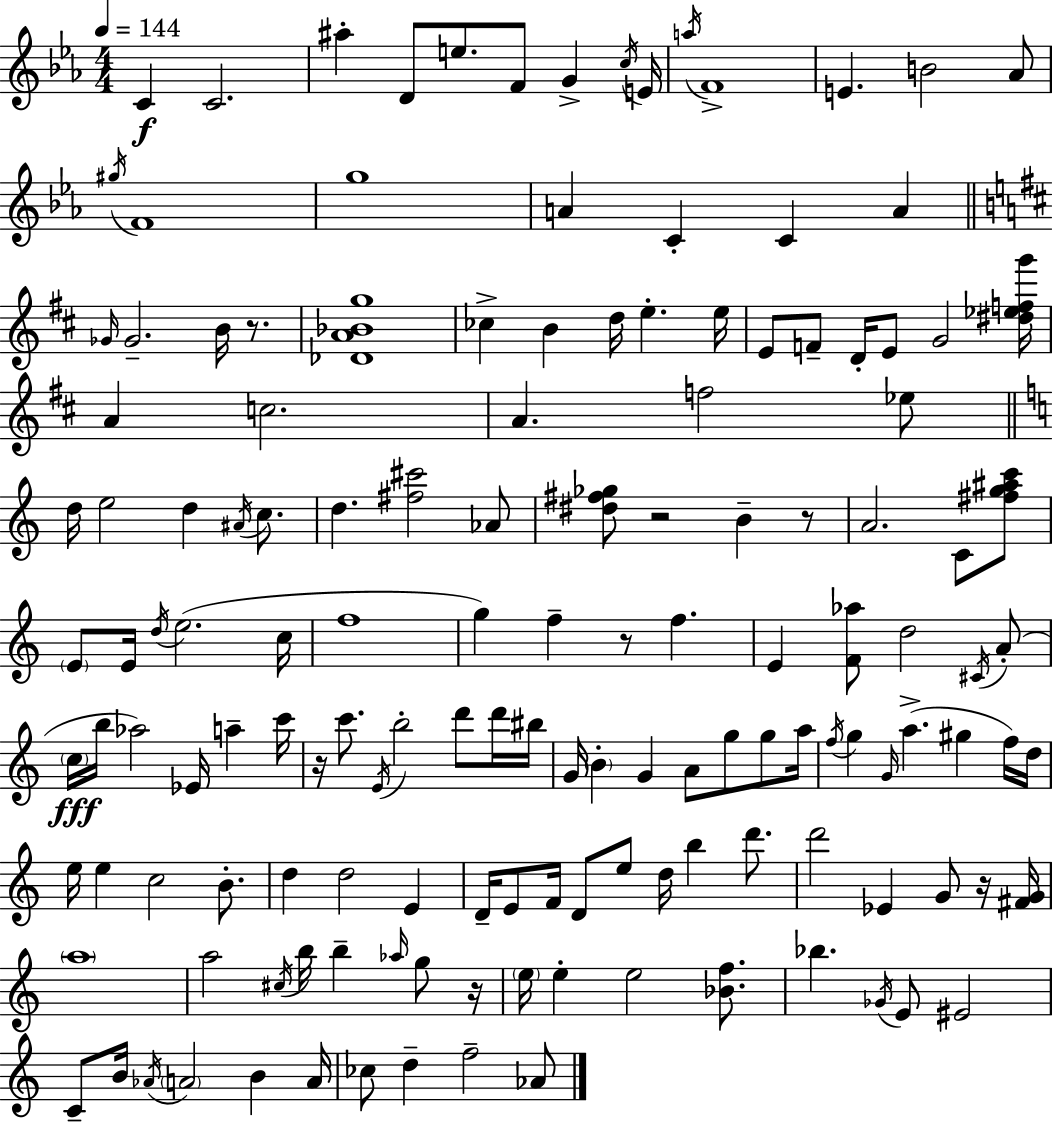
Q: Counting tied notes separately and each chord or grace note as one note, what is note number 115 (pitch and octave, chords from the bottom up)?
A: A5